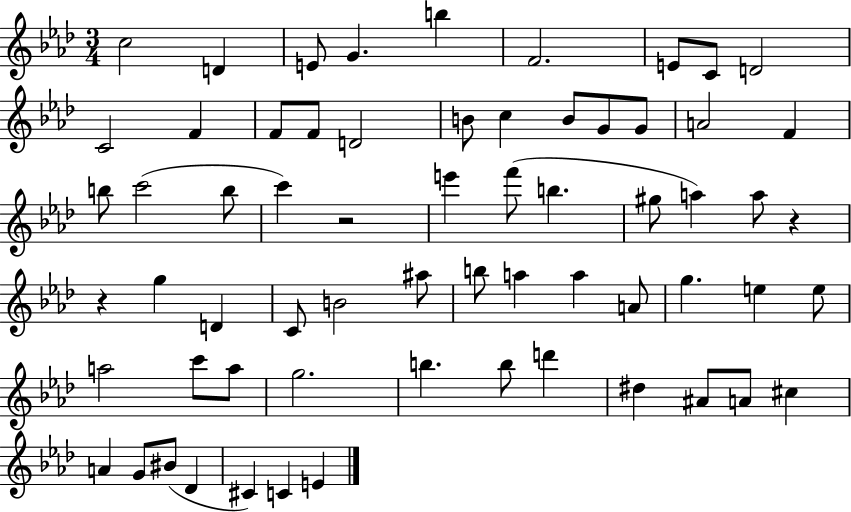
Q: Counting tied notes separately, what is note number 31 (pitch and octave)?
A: A5